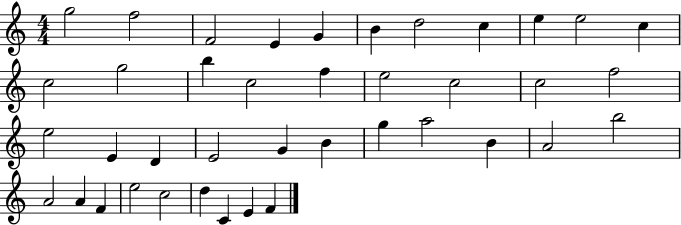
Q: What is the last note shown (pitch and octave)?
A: F4